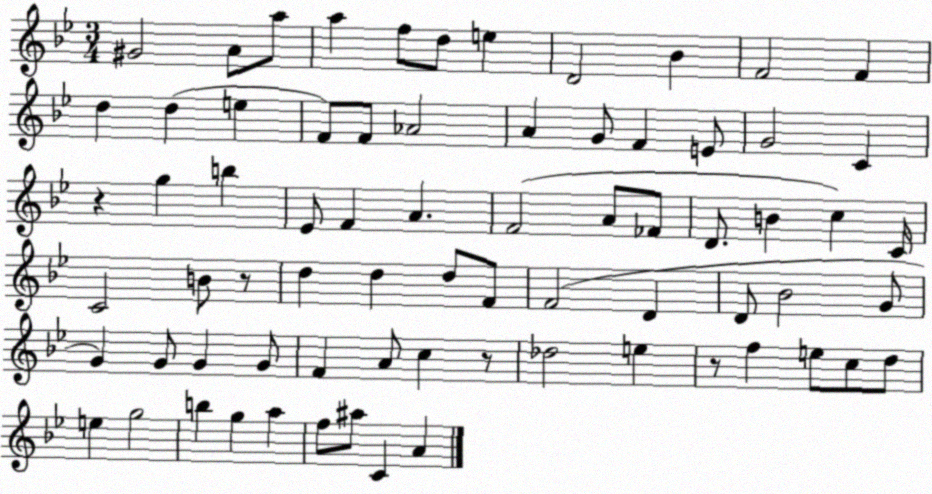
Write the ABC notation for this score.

X:1
T:
M:3/4
L:1/8
K:Bb
^G4 A a | a2 f d =e2 | D4 B2 | F4 F2 |
d2 (d2 =e2 | F) F _A4 | A2 G F2 =E | G4 C2 |
z2 g2 =b2 | E F2 A3 | (F4 A _F | D3/2 =B2 c2) C/2 |
C4 =B z | d2 d2 d F | (F4 D2 | D B4 G |
G2) G G2 G | F2 A c2 z | _d4 =e2 | z f2 =e c d |
=e2 g4 | =b2 g2 a2 | f ^a C2 =A2 |]